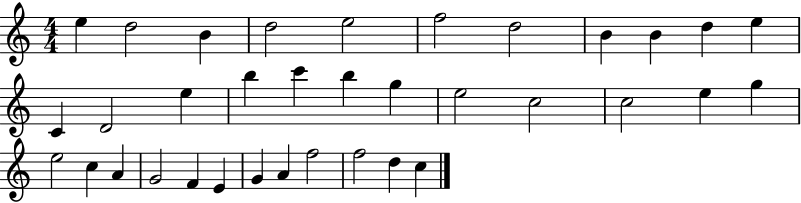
E5/q D5/h B4/q D5/h E5/h F5/h D5/h B4/q B4/q D5/q E5/q C4/q D4/h E5/q B5/q C6/q B5/q G5/q E5/h C5/h C5/h E5/q G5/q E5/h C5/q A4/q G4/h F4/q E4/q G4/q A4/q F5/h F5/h D5/q C5/q